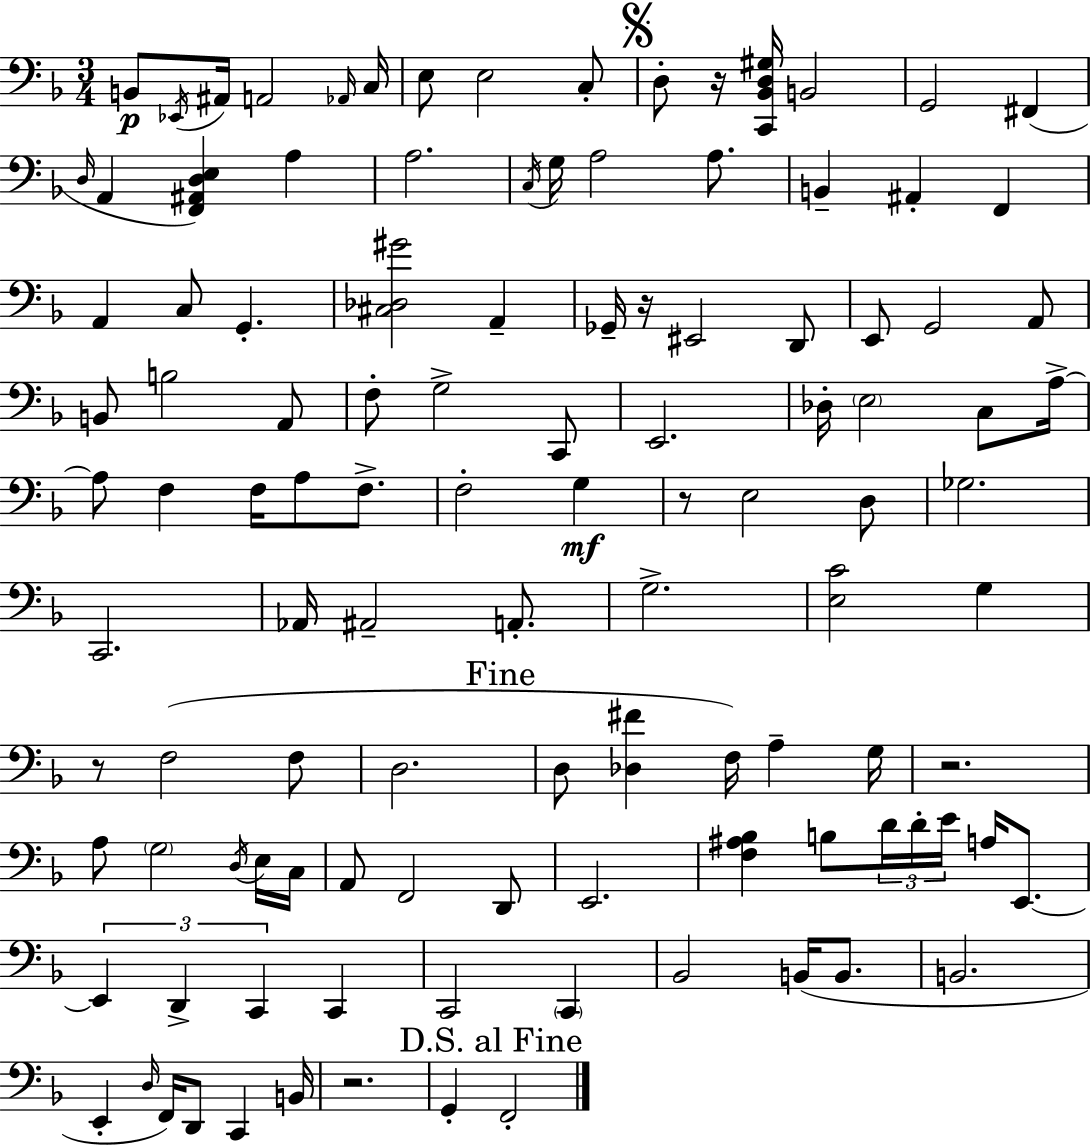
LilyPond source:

{
  \clef bass
  \numericTimeSignature
  \time 3/4
  \key d \minor
  b,8\p \acciaccatura { ees,16 } ais,16 a,2 \grace { aes,16 } c16 | e8 e2 c8-. | \mark \markup { \musicglyph "scripts.segno" } d8-. r16 <c, bes, d gis>16 b,2 | g,2 fis,4( | \break \grace { d16 } a,4 <f, ais, d e>4) a4 | a2. | \acciaccatura { c16 } g16 a2 a8. | b,4-- ais,4-. f,4 | \break a,4 c8 g,4.-. | <cis des gis'>2 a,4-- | ges,16-- r16 eis,2 d,8 | e,8 g,2 a,8 | \break b,8 b2 a,8 | f8-. g2-> c,8 | e,2. | des16-. \parenthesize e2 c8 a16->~ | \break a8 f4 f16 a8 f8.-> | f2-. g4\mf | r8 e2 d8 | ges2. | \break c,2. | aes,16 ais,2-- a,8.-. | g2.-> | <e c'>2 g4 | \break r8 f2( f8 | d2. | \once \override Score.RehearsalMark.break-visibility = #begin-of-line-invisible \once \override Score.RehearsalMark.self-alignment-X = #RIGHT \mark "Fine" d8 <des fis'>4 f16) a4-- g16 | r2. | \break a8 \parenthesize g2 \acciaccatura { d16 } e16 c16 | a,8 f,2 d,8 | e,2. | <f ais bes>4 b8 \tuplet 3/2 { d'16 d'16-. e'16 } a16 e,8.~ | \break \tuplet 3/2 { e,4 d,4-> c,4 } c,4 | c,2 \parenthesize c,4 | bes,2 b,16( b,8. | b,2. | \break e,4-. \grace { d16 } f,16) d,8 c,4 b,16 | r2. | g,4-. f,2-. | \once \override Score.RehearsalMark.break-visibility = #begin-of-line-invisible \once \override Score.RehearsalMark.self-alignment-X = #RIGHT \mark "D.S. al Fine" \bar "|."
}